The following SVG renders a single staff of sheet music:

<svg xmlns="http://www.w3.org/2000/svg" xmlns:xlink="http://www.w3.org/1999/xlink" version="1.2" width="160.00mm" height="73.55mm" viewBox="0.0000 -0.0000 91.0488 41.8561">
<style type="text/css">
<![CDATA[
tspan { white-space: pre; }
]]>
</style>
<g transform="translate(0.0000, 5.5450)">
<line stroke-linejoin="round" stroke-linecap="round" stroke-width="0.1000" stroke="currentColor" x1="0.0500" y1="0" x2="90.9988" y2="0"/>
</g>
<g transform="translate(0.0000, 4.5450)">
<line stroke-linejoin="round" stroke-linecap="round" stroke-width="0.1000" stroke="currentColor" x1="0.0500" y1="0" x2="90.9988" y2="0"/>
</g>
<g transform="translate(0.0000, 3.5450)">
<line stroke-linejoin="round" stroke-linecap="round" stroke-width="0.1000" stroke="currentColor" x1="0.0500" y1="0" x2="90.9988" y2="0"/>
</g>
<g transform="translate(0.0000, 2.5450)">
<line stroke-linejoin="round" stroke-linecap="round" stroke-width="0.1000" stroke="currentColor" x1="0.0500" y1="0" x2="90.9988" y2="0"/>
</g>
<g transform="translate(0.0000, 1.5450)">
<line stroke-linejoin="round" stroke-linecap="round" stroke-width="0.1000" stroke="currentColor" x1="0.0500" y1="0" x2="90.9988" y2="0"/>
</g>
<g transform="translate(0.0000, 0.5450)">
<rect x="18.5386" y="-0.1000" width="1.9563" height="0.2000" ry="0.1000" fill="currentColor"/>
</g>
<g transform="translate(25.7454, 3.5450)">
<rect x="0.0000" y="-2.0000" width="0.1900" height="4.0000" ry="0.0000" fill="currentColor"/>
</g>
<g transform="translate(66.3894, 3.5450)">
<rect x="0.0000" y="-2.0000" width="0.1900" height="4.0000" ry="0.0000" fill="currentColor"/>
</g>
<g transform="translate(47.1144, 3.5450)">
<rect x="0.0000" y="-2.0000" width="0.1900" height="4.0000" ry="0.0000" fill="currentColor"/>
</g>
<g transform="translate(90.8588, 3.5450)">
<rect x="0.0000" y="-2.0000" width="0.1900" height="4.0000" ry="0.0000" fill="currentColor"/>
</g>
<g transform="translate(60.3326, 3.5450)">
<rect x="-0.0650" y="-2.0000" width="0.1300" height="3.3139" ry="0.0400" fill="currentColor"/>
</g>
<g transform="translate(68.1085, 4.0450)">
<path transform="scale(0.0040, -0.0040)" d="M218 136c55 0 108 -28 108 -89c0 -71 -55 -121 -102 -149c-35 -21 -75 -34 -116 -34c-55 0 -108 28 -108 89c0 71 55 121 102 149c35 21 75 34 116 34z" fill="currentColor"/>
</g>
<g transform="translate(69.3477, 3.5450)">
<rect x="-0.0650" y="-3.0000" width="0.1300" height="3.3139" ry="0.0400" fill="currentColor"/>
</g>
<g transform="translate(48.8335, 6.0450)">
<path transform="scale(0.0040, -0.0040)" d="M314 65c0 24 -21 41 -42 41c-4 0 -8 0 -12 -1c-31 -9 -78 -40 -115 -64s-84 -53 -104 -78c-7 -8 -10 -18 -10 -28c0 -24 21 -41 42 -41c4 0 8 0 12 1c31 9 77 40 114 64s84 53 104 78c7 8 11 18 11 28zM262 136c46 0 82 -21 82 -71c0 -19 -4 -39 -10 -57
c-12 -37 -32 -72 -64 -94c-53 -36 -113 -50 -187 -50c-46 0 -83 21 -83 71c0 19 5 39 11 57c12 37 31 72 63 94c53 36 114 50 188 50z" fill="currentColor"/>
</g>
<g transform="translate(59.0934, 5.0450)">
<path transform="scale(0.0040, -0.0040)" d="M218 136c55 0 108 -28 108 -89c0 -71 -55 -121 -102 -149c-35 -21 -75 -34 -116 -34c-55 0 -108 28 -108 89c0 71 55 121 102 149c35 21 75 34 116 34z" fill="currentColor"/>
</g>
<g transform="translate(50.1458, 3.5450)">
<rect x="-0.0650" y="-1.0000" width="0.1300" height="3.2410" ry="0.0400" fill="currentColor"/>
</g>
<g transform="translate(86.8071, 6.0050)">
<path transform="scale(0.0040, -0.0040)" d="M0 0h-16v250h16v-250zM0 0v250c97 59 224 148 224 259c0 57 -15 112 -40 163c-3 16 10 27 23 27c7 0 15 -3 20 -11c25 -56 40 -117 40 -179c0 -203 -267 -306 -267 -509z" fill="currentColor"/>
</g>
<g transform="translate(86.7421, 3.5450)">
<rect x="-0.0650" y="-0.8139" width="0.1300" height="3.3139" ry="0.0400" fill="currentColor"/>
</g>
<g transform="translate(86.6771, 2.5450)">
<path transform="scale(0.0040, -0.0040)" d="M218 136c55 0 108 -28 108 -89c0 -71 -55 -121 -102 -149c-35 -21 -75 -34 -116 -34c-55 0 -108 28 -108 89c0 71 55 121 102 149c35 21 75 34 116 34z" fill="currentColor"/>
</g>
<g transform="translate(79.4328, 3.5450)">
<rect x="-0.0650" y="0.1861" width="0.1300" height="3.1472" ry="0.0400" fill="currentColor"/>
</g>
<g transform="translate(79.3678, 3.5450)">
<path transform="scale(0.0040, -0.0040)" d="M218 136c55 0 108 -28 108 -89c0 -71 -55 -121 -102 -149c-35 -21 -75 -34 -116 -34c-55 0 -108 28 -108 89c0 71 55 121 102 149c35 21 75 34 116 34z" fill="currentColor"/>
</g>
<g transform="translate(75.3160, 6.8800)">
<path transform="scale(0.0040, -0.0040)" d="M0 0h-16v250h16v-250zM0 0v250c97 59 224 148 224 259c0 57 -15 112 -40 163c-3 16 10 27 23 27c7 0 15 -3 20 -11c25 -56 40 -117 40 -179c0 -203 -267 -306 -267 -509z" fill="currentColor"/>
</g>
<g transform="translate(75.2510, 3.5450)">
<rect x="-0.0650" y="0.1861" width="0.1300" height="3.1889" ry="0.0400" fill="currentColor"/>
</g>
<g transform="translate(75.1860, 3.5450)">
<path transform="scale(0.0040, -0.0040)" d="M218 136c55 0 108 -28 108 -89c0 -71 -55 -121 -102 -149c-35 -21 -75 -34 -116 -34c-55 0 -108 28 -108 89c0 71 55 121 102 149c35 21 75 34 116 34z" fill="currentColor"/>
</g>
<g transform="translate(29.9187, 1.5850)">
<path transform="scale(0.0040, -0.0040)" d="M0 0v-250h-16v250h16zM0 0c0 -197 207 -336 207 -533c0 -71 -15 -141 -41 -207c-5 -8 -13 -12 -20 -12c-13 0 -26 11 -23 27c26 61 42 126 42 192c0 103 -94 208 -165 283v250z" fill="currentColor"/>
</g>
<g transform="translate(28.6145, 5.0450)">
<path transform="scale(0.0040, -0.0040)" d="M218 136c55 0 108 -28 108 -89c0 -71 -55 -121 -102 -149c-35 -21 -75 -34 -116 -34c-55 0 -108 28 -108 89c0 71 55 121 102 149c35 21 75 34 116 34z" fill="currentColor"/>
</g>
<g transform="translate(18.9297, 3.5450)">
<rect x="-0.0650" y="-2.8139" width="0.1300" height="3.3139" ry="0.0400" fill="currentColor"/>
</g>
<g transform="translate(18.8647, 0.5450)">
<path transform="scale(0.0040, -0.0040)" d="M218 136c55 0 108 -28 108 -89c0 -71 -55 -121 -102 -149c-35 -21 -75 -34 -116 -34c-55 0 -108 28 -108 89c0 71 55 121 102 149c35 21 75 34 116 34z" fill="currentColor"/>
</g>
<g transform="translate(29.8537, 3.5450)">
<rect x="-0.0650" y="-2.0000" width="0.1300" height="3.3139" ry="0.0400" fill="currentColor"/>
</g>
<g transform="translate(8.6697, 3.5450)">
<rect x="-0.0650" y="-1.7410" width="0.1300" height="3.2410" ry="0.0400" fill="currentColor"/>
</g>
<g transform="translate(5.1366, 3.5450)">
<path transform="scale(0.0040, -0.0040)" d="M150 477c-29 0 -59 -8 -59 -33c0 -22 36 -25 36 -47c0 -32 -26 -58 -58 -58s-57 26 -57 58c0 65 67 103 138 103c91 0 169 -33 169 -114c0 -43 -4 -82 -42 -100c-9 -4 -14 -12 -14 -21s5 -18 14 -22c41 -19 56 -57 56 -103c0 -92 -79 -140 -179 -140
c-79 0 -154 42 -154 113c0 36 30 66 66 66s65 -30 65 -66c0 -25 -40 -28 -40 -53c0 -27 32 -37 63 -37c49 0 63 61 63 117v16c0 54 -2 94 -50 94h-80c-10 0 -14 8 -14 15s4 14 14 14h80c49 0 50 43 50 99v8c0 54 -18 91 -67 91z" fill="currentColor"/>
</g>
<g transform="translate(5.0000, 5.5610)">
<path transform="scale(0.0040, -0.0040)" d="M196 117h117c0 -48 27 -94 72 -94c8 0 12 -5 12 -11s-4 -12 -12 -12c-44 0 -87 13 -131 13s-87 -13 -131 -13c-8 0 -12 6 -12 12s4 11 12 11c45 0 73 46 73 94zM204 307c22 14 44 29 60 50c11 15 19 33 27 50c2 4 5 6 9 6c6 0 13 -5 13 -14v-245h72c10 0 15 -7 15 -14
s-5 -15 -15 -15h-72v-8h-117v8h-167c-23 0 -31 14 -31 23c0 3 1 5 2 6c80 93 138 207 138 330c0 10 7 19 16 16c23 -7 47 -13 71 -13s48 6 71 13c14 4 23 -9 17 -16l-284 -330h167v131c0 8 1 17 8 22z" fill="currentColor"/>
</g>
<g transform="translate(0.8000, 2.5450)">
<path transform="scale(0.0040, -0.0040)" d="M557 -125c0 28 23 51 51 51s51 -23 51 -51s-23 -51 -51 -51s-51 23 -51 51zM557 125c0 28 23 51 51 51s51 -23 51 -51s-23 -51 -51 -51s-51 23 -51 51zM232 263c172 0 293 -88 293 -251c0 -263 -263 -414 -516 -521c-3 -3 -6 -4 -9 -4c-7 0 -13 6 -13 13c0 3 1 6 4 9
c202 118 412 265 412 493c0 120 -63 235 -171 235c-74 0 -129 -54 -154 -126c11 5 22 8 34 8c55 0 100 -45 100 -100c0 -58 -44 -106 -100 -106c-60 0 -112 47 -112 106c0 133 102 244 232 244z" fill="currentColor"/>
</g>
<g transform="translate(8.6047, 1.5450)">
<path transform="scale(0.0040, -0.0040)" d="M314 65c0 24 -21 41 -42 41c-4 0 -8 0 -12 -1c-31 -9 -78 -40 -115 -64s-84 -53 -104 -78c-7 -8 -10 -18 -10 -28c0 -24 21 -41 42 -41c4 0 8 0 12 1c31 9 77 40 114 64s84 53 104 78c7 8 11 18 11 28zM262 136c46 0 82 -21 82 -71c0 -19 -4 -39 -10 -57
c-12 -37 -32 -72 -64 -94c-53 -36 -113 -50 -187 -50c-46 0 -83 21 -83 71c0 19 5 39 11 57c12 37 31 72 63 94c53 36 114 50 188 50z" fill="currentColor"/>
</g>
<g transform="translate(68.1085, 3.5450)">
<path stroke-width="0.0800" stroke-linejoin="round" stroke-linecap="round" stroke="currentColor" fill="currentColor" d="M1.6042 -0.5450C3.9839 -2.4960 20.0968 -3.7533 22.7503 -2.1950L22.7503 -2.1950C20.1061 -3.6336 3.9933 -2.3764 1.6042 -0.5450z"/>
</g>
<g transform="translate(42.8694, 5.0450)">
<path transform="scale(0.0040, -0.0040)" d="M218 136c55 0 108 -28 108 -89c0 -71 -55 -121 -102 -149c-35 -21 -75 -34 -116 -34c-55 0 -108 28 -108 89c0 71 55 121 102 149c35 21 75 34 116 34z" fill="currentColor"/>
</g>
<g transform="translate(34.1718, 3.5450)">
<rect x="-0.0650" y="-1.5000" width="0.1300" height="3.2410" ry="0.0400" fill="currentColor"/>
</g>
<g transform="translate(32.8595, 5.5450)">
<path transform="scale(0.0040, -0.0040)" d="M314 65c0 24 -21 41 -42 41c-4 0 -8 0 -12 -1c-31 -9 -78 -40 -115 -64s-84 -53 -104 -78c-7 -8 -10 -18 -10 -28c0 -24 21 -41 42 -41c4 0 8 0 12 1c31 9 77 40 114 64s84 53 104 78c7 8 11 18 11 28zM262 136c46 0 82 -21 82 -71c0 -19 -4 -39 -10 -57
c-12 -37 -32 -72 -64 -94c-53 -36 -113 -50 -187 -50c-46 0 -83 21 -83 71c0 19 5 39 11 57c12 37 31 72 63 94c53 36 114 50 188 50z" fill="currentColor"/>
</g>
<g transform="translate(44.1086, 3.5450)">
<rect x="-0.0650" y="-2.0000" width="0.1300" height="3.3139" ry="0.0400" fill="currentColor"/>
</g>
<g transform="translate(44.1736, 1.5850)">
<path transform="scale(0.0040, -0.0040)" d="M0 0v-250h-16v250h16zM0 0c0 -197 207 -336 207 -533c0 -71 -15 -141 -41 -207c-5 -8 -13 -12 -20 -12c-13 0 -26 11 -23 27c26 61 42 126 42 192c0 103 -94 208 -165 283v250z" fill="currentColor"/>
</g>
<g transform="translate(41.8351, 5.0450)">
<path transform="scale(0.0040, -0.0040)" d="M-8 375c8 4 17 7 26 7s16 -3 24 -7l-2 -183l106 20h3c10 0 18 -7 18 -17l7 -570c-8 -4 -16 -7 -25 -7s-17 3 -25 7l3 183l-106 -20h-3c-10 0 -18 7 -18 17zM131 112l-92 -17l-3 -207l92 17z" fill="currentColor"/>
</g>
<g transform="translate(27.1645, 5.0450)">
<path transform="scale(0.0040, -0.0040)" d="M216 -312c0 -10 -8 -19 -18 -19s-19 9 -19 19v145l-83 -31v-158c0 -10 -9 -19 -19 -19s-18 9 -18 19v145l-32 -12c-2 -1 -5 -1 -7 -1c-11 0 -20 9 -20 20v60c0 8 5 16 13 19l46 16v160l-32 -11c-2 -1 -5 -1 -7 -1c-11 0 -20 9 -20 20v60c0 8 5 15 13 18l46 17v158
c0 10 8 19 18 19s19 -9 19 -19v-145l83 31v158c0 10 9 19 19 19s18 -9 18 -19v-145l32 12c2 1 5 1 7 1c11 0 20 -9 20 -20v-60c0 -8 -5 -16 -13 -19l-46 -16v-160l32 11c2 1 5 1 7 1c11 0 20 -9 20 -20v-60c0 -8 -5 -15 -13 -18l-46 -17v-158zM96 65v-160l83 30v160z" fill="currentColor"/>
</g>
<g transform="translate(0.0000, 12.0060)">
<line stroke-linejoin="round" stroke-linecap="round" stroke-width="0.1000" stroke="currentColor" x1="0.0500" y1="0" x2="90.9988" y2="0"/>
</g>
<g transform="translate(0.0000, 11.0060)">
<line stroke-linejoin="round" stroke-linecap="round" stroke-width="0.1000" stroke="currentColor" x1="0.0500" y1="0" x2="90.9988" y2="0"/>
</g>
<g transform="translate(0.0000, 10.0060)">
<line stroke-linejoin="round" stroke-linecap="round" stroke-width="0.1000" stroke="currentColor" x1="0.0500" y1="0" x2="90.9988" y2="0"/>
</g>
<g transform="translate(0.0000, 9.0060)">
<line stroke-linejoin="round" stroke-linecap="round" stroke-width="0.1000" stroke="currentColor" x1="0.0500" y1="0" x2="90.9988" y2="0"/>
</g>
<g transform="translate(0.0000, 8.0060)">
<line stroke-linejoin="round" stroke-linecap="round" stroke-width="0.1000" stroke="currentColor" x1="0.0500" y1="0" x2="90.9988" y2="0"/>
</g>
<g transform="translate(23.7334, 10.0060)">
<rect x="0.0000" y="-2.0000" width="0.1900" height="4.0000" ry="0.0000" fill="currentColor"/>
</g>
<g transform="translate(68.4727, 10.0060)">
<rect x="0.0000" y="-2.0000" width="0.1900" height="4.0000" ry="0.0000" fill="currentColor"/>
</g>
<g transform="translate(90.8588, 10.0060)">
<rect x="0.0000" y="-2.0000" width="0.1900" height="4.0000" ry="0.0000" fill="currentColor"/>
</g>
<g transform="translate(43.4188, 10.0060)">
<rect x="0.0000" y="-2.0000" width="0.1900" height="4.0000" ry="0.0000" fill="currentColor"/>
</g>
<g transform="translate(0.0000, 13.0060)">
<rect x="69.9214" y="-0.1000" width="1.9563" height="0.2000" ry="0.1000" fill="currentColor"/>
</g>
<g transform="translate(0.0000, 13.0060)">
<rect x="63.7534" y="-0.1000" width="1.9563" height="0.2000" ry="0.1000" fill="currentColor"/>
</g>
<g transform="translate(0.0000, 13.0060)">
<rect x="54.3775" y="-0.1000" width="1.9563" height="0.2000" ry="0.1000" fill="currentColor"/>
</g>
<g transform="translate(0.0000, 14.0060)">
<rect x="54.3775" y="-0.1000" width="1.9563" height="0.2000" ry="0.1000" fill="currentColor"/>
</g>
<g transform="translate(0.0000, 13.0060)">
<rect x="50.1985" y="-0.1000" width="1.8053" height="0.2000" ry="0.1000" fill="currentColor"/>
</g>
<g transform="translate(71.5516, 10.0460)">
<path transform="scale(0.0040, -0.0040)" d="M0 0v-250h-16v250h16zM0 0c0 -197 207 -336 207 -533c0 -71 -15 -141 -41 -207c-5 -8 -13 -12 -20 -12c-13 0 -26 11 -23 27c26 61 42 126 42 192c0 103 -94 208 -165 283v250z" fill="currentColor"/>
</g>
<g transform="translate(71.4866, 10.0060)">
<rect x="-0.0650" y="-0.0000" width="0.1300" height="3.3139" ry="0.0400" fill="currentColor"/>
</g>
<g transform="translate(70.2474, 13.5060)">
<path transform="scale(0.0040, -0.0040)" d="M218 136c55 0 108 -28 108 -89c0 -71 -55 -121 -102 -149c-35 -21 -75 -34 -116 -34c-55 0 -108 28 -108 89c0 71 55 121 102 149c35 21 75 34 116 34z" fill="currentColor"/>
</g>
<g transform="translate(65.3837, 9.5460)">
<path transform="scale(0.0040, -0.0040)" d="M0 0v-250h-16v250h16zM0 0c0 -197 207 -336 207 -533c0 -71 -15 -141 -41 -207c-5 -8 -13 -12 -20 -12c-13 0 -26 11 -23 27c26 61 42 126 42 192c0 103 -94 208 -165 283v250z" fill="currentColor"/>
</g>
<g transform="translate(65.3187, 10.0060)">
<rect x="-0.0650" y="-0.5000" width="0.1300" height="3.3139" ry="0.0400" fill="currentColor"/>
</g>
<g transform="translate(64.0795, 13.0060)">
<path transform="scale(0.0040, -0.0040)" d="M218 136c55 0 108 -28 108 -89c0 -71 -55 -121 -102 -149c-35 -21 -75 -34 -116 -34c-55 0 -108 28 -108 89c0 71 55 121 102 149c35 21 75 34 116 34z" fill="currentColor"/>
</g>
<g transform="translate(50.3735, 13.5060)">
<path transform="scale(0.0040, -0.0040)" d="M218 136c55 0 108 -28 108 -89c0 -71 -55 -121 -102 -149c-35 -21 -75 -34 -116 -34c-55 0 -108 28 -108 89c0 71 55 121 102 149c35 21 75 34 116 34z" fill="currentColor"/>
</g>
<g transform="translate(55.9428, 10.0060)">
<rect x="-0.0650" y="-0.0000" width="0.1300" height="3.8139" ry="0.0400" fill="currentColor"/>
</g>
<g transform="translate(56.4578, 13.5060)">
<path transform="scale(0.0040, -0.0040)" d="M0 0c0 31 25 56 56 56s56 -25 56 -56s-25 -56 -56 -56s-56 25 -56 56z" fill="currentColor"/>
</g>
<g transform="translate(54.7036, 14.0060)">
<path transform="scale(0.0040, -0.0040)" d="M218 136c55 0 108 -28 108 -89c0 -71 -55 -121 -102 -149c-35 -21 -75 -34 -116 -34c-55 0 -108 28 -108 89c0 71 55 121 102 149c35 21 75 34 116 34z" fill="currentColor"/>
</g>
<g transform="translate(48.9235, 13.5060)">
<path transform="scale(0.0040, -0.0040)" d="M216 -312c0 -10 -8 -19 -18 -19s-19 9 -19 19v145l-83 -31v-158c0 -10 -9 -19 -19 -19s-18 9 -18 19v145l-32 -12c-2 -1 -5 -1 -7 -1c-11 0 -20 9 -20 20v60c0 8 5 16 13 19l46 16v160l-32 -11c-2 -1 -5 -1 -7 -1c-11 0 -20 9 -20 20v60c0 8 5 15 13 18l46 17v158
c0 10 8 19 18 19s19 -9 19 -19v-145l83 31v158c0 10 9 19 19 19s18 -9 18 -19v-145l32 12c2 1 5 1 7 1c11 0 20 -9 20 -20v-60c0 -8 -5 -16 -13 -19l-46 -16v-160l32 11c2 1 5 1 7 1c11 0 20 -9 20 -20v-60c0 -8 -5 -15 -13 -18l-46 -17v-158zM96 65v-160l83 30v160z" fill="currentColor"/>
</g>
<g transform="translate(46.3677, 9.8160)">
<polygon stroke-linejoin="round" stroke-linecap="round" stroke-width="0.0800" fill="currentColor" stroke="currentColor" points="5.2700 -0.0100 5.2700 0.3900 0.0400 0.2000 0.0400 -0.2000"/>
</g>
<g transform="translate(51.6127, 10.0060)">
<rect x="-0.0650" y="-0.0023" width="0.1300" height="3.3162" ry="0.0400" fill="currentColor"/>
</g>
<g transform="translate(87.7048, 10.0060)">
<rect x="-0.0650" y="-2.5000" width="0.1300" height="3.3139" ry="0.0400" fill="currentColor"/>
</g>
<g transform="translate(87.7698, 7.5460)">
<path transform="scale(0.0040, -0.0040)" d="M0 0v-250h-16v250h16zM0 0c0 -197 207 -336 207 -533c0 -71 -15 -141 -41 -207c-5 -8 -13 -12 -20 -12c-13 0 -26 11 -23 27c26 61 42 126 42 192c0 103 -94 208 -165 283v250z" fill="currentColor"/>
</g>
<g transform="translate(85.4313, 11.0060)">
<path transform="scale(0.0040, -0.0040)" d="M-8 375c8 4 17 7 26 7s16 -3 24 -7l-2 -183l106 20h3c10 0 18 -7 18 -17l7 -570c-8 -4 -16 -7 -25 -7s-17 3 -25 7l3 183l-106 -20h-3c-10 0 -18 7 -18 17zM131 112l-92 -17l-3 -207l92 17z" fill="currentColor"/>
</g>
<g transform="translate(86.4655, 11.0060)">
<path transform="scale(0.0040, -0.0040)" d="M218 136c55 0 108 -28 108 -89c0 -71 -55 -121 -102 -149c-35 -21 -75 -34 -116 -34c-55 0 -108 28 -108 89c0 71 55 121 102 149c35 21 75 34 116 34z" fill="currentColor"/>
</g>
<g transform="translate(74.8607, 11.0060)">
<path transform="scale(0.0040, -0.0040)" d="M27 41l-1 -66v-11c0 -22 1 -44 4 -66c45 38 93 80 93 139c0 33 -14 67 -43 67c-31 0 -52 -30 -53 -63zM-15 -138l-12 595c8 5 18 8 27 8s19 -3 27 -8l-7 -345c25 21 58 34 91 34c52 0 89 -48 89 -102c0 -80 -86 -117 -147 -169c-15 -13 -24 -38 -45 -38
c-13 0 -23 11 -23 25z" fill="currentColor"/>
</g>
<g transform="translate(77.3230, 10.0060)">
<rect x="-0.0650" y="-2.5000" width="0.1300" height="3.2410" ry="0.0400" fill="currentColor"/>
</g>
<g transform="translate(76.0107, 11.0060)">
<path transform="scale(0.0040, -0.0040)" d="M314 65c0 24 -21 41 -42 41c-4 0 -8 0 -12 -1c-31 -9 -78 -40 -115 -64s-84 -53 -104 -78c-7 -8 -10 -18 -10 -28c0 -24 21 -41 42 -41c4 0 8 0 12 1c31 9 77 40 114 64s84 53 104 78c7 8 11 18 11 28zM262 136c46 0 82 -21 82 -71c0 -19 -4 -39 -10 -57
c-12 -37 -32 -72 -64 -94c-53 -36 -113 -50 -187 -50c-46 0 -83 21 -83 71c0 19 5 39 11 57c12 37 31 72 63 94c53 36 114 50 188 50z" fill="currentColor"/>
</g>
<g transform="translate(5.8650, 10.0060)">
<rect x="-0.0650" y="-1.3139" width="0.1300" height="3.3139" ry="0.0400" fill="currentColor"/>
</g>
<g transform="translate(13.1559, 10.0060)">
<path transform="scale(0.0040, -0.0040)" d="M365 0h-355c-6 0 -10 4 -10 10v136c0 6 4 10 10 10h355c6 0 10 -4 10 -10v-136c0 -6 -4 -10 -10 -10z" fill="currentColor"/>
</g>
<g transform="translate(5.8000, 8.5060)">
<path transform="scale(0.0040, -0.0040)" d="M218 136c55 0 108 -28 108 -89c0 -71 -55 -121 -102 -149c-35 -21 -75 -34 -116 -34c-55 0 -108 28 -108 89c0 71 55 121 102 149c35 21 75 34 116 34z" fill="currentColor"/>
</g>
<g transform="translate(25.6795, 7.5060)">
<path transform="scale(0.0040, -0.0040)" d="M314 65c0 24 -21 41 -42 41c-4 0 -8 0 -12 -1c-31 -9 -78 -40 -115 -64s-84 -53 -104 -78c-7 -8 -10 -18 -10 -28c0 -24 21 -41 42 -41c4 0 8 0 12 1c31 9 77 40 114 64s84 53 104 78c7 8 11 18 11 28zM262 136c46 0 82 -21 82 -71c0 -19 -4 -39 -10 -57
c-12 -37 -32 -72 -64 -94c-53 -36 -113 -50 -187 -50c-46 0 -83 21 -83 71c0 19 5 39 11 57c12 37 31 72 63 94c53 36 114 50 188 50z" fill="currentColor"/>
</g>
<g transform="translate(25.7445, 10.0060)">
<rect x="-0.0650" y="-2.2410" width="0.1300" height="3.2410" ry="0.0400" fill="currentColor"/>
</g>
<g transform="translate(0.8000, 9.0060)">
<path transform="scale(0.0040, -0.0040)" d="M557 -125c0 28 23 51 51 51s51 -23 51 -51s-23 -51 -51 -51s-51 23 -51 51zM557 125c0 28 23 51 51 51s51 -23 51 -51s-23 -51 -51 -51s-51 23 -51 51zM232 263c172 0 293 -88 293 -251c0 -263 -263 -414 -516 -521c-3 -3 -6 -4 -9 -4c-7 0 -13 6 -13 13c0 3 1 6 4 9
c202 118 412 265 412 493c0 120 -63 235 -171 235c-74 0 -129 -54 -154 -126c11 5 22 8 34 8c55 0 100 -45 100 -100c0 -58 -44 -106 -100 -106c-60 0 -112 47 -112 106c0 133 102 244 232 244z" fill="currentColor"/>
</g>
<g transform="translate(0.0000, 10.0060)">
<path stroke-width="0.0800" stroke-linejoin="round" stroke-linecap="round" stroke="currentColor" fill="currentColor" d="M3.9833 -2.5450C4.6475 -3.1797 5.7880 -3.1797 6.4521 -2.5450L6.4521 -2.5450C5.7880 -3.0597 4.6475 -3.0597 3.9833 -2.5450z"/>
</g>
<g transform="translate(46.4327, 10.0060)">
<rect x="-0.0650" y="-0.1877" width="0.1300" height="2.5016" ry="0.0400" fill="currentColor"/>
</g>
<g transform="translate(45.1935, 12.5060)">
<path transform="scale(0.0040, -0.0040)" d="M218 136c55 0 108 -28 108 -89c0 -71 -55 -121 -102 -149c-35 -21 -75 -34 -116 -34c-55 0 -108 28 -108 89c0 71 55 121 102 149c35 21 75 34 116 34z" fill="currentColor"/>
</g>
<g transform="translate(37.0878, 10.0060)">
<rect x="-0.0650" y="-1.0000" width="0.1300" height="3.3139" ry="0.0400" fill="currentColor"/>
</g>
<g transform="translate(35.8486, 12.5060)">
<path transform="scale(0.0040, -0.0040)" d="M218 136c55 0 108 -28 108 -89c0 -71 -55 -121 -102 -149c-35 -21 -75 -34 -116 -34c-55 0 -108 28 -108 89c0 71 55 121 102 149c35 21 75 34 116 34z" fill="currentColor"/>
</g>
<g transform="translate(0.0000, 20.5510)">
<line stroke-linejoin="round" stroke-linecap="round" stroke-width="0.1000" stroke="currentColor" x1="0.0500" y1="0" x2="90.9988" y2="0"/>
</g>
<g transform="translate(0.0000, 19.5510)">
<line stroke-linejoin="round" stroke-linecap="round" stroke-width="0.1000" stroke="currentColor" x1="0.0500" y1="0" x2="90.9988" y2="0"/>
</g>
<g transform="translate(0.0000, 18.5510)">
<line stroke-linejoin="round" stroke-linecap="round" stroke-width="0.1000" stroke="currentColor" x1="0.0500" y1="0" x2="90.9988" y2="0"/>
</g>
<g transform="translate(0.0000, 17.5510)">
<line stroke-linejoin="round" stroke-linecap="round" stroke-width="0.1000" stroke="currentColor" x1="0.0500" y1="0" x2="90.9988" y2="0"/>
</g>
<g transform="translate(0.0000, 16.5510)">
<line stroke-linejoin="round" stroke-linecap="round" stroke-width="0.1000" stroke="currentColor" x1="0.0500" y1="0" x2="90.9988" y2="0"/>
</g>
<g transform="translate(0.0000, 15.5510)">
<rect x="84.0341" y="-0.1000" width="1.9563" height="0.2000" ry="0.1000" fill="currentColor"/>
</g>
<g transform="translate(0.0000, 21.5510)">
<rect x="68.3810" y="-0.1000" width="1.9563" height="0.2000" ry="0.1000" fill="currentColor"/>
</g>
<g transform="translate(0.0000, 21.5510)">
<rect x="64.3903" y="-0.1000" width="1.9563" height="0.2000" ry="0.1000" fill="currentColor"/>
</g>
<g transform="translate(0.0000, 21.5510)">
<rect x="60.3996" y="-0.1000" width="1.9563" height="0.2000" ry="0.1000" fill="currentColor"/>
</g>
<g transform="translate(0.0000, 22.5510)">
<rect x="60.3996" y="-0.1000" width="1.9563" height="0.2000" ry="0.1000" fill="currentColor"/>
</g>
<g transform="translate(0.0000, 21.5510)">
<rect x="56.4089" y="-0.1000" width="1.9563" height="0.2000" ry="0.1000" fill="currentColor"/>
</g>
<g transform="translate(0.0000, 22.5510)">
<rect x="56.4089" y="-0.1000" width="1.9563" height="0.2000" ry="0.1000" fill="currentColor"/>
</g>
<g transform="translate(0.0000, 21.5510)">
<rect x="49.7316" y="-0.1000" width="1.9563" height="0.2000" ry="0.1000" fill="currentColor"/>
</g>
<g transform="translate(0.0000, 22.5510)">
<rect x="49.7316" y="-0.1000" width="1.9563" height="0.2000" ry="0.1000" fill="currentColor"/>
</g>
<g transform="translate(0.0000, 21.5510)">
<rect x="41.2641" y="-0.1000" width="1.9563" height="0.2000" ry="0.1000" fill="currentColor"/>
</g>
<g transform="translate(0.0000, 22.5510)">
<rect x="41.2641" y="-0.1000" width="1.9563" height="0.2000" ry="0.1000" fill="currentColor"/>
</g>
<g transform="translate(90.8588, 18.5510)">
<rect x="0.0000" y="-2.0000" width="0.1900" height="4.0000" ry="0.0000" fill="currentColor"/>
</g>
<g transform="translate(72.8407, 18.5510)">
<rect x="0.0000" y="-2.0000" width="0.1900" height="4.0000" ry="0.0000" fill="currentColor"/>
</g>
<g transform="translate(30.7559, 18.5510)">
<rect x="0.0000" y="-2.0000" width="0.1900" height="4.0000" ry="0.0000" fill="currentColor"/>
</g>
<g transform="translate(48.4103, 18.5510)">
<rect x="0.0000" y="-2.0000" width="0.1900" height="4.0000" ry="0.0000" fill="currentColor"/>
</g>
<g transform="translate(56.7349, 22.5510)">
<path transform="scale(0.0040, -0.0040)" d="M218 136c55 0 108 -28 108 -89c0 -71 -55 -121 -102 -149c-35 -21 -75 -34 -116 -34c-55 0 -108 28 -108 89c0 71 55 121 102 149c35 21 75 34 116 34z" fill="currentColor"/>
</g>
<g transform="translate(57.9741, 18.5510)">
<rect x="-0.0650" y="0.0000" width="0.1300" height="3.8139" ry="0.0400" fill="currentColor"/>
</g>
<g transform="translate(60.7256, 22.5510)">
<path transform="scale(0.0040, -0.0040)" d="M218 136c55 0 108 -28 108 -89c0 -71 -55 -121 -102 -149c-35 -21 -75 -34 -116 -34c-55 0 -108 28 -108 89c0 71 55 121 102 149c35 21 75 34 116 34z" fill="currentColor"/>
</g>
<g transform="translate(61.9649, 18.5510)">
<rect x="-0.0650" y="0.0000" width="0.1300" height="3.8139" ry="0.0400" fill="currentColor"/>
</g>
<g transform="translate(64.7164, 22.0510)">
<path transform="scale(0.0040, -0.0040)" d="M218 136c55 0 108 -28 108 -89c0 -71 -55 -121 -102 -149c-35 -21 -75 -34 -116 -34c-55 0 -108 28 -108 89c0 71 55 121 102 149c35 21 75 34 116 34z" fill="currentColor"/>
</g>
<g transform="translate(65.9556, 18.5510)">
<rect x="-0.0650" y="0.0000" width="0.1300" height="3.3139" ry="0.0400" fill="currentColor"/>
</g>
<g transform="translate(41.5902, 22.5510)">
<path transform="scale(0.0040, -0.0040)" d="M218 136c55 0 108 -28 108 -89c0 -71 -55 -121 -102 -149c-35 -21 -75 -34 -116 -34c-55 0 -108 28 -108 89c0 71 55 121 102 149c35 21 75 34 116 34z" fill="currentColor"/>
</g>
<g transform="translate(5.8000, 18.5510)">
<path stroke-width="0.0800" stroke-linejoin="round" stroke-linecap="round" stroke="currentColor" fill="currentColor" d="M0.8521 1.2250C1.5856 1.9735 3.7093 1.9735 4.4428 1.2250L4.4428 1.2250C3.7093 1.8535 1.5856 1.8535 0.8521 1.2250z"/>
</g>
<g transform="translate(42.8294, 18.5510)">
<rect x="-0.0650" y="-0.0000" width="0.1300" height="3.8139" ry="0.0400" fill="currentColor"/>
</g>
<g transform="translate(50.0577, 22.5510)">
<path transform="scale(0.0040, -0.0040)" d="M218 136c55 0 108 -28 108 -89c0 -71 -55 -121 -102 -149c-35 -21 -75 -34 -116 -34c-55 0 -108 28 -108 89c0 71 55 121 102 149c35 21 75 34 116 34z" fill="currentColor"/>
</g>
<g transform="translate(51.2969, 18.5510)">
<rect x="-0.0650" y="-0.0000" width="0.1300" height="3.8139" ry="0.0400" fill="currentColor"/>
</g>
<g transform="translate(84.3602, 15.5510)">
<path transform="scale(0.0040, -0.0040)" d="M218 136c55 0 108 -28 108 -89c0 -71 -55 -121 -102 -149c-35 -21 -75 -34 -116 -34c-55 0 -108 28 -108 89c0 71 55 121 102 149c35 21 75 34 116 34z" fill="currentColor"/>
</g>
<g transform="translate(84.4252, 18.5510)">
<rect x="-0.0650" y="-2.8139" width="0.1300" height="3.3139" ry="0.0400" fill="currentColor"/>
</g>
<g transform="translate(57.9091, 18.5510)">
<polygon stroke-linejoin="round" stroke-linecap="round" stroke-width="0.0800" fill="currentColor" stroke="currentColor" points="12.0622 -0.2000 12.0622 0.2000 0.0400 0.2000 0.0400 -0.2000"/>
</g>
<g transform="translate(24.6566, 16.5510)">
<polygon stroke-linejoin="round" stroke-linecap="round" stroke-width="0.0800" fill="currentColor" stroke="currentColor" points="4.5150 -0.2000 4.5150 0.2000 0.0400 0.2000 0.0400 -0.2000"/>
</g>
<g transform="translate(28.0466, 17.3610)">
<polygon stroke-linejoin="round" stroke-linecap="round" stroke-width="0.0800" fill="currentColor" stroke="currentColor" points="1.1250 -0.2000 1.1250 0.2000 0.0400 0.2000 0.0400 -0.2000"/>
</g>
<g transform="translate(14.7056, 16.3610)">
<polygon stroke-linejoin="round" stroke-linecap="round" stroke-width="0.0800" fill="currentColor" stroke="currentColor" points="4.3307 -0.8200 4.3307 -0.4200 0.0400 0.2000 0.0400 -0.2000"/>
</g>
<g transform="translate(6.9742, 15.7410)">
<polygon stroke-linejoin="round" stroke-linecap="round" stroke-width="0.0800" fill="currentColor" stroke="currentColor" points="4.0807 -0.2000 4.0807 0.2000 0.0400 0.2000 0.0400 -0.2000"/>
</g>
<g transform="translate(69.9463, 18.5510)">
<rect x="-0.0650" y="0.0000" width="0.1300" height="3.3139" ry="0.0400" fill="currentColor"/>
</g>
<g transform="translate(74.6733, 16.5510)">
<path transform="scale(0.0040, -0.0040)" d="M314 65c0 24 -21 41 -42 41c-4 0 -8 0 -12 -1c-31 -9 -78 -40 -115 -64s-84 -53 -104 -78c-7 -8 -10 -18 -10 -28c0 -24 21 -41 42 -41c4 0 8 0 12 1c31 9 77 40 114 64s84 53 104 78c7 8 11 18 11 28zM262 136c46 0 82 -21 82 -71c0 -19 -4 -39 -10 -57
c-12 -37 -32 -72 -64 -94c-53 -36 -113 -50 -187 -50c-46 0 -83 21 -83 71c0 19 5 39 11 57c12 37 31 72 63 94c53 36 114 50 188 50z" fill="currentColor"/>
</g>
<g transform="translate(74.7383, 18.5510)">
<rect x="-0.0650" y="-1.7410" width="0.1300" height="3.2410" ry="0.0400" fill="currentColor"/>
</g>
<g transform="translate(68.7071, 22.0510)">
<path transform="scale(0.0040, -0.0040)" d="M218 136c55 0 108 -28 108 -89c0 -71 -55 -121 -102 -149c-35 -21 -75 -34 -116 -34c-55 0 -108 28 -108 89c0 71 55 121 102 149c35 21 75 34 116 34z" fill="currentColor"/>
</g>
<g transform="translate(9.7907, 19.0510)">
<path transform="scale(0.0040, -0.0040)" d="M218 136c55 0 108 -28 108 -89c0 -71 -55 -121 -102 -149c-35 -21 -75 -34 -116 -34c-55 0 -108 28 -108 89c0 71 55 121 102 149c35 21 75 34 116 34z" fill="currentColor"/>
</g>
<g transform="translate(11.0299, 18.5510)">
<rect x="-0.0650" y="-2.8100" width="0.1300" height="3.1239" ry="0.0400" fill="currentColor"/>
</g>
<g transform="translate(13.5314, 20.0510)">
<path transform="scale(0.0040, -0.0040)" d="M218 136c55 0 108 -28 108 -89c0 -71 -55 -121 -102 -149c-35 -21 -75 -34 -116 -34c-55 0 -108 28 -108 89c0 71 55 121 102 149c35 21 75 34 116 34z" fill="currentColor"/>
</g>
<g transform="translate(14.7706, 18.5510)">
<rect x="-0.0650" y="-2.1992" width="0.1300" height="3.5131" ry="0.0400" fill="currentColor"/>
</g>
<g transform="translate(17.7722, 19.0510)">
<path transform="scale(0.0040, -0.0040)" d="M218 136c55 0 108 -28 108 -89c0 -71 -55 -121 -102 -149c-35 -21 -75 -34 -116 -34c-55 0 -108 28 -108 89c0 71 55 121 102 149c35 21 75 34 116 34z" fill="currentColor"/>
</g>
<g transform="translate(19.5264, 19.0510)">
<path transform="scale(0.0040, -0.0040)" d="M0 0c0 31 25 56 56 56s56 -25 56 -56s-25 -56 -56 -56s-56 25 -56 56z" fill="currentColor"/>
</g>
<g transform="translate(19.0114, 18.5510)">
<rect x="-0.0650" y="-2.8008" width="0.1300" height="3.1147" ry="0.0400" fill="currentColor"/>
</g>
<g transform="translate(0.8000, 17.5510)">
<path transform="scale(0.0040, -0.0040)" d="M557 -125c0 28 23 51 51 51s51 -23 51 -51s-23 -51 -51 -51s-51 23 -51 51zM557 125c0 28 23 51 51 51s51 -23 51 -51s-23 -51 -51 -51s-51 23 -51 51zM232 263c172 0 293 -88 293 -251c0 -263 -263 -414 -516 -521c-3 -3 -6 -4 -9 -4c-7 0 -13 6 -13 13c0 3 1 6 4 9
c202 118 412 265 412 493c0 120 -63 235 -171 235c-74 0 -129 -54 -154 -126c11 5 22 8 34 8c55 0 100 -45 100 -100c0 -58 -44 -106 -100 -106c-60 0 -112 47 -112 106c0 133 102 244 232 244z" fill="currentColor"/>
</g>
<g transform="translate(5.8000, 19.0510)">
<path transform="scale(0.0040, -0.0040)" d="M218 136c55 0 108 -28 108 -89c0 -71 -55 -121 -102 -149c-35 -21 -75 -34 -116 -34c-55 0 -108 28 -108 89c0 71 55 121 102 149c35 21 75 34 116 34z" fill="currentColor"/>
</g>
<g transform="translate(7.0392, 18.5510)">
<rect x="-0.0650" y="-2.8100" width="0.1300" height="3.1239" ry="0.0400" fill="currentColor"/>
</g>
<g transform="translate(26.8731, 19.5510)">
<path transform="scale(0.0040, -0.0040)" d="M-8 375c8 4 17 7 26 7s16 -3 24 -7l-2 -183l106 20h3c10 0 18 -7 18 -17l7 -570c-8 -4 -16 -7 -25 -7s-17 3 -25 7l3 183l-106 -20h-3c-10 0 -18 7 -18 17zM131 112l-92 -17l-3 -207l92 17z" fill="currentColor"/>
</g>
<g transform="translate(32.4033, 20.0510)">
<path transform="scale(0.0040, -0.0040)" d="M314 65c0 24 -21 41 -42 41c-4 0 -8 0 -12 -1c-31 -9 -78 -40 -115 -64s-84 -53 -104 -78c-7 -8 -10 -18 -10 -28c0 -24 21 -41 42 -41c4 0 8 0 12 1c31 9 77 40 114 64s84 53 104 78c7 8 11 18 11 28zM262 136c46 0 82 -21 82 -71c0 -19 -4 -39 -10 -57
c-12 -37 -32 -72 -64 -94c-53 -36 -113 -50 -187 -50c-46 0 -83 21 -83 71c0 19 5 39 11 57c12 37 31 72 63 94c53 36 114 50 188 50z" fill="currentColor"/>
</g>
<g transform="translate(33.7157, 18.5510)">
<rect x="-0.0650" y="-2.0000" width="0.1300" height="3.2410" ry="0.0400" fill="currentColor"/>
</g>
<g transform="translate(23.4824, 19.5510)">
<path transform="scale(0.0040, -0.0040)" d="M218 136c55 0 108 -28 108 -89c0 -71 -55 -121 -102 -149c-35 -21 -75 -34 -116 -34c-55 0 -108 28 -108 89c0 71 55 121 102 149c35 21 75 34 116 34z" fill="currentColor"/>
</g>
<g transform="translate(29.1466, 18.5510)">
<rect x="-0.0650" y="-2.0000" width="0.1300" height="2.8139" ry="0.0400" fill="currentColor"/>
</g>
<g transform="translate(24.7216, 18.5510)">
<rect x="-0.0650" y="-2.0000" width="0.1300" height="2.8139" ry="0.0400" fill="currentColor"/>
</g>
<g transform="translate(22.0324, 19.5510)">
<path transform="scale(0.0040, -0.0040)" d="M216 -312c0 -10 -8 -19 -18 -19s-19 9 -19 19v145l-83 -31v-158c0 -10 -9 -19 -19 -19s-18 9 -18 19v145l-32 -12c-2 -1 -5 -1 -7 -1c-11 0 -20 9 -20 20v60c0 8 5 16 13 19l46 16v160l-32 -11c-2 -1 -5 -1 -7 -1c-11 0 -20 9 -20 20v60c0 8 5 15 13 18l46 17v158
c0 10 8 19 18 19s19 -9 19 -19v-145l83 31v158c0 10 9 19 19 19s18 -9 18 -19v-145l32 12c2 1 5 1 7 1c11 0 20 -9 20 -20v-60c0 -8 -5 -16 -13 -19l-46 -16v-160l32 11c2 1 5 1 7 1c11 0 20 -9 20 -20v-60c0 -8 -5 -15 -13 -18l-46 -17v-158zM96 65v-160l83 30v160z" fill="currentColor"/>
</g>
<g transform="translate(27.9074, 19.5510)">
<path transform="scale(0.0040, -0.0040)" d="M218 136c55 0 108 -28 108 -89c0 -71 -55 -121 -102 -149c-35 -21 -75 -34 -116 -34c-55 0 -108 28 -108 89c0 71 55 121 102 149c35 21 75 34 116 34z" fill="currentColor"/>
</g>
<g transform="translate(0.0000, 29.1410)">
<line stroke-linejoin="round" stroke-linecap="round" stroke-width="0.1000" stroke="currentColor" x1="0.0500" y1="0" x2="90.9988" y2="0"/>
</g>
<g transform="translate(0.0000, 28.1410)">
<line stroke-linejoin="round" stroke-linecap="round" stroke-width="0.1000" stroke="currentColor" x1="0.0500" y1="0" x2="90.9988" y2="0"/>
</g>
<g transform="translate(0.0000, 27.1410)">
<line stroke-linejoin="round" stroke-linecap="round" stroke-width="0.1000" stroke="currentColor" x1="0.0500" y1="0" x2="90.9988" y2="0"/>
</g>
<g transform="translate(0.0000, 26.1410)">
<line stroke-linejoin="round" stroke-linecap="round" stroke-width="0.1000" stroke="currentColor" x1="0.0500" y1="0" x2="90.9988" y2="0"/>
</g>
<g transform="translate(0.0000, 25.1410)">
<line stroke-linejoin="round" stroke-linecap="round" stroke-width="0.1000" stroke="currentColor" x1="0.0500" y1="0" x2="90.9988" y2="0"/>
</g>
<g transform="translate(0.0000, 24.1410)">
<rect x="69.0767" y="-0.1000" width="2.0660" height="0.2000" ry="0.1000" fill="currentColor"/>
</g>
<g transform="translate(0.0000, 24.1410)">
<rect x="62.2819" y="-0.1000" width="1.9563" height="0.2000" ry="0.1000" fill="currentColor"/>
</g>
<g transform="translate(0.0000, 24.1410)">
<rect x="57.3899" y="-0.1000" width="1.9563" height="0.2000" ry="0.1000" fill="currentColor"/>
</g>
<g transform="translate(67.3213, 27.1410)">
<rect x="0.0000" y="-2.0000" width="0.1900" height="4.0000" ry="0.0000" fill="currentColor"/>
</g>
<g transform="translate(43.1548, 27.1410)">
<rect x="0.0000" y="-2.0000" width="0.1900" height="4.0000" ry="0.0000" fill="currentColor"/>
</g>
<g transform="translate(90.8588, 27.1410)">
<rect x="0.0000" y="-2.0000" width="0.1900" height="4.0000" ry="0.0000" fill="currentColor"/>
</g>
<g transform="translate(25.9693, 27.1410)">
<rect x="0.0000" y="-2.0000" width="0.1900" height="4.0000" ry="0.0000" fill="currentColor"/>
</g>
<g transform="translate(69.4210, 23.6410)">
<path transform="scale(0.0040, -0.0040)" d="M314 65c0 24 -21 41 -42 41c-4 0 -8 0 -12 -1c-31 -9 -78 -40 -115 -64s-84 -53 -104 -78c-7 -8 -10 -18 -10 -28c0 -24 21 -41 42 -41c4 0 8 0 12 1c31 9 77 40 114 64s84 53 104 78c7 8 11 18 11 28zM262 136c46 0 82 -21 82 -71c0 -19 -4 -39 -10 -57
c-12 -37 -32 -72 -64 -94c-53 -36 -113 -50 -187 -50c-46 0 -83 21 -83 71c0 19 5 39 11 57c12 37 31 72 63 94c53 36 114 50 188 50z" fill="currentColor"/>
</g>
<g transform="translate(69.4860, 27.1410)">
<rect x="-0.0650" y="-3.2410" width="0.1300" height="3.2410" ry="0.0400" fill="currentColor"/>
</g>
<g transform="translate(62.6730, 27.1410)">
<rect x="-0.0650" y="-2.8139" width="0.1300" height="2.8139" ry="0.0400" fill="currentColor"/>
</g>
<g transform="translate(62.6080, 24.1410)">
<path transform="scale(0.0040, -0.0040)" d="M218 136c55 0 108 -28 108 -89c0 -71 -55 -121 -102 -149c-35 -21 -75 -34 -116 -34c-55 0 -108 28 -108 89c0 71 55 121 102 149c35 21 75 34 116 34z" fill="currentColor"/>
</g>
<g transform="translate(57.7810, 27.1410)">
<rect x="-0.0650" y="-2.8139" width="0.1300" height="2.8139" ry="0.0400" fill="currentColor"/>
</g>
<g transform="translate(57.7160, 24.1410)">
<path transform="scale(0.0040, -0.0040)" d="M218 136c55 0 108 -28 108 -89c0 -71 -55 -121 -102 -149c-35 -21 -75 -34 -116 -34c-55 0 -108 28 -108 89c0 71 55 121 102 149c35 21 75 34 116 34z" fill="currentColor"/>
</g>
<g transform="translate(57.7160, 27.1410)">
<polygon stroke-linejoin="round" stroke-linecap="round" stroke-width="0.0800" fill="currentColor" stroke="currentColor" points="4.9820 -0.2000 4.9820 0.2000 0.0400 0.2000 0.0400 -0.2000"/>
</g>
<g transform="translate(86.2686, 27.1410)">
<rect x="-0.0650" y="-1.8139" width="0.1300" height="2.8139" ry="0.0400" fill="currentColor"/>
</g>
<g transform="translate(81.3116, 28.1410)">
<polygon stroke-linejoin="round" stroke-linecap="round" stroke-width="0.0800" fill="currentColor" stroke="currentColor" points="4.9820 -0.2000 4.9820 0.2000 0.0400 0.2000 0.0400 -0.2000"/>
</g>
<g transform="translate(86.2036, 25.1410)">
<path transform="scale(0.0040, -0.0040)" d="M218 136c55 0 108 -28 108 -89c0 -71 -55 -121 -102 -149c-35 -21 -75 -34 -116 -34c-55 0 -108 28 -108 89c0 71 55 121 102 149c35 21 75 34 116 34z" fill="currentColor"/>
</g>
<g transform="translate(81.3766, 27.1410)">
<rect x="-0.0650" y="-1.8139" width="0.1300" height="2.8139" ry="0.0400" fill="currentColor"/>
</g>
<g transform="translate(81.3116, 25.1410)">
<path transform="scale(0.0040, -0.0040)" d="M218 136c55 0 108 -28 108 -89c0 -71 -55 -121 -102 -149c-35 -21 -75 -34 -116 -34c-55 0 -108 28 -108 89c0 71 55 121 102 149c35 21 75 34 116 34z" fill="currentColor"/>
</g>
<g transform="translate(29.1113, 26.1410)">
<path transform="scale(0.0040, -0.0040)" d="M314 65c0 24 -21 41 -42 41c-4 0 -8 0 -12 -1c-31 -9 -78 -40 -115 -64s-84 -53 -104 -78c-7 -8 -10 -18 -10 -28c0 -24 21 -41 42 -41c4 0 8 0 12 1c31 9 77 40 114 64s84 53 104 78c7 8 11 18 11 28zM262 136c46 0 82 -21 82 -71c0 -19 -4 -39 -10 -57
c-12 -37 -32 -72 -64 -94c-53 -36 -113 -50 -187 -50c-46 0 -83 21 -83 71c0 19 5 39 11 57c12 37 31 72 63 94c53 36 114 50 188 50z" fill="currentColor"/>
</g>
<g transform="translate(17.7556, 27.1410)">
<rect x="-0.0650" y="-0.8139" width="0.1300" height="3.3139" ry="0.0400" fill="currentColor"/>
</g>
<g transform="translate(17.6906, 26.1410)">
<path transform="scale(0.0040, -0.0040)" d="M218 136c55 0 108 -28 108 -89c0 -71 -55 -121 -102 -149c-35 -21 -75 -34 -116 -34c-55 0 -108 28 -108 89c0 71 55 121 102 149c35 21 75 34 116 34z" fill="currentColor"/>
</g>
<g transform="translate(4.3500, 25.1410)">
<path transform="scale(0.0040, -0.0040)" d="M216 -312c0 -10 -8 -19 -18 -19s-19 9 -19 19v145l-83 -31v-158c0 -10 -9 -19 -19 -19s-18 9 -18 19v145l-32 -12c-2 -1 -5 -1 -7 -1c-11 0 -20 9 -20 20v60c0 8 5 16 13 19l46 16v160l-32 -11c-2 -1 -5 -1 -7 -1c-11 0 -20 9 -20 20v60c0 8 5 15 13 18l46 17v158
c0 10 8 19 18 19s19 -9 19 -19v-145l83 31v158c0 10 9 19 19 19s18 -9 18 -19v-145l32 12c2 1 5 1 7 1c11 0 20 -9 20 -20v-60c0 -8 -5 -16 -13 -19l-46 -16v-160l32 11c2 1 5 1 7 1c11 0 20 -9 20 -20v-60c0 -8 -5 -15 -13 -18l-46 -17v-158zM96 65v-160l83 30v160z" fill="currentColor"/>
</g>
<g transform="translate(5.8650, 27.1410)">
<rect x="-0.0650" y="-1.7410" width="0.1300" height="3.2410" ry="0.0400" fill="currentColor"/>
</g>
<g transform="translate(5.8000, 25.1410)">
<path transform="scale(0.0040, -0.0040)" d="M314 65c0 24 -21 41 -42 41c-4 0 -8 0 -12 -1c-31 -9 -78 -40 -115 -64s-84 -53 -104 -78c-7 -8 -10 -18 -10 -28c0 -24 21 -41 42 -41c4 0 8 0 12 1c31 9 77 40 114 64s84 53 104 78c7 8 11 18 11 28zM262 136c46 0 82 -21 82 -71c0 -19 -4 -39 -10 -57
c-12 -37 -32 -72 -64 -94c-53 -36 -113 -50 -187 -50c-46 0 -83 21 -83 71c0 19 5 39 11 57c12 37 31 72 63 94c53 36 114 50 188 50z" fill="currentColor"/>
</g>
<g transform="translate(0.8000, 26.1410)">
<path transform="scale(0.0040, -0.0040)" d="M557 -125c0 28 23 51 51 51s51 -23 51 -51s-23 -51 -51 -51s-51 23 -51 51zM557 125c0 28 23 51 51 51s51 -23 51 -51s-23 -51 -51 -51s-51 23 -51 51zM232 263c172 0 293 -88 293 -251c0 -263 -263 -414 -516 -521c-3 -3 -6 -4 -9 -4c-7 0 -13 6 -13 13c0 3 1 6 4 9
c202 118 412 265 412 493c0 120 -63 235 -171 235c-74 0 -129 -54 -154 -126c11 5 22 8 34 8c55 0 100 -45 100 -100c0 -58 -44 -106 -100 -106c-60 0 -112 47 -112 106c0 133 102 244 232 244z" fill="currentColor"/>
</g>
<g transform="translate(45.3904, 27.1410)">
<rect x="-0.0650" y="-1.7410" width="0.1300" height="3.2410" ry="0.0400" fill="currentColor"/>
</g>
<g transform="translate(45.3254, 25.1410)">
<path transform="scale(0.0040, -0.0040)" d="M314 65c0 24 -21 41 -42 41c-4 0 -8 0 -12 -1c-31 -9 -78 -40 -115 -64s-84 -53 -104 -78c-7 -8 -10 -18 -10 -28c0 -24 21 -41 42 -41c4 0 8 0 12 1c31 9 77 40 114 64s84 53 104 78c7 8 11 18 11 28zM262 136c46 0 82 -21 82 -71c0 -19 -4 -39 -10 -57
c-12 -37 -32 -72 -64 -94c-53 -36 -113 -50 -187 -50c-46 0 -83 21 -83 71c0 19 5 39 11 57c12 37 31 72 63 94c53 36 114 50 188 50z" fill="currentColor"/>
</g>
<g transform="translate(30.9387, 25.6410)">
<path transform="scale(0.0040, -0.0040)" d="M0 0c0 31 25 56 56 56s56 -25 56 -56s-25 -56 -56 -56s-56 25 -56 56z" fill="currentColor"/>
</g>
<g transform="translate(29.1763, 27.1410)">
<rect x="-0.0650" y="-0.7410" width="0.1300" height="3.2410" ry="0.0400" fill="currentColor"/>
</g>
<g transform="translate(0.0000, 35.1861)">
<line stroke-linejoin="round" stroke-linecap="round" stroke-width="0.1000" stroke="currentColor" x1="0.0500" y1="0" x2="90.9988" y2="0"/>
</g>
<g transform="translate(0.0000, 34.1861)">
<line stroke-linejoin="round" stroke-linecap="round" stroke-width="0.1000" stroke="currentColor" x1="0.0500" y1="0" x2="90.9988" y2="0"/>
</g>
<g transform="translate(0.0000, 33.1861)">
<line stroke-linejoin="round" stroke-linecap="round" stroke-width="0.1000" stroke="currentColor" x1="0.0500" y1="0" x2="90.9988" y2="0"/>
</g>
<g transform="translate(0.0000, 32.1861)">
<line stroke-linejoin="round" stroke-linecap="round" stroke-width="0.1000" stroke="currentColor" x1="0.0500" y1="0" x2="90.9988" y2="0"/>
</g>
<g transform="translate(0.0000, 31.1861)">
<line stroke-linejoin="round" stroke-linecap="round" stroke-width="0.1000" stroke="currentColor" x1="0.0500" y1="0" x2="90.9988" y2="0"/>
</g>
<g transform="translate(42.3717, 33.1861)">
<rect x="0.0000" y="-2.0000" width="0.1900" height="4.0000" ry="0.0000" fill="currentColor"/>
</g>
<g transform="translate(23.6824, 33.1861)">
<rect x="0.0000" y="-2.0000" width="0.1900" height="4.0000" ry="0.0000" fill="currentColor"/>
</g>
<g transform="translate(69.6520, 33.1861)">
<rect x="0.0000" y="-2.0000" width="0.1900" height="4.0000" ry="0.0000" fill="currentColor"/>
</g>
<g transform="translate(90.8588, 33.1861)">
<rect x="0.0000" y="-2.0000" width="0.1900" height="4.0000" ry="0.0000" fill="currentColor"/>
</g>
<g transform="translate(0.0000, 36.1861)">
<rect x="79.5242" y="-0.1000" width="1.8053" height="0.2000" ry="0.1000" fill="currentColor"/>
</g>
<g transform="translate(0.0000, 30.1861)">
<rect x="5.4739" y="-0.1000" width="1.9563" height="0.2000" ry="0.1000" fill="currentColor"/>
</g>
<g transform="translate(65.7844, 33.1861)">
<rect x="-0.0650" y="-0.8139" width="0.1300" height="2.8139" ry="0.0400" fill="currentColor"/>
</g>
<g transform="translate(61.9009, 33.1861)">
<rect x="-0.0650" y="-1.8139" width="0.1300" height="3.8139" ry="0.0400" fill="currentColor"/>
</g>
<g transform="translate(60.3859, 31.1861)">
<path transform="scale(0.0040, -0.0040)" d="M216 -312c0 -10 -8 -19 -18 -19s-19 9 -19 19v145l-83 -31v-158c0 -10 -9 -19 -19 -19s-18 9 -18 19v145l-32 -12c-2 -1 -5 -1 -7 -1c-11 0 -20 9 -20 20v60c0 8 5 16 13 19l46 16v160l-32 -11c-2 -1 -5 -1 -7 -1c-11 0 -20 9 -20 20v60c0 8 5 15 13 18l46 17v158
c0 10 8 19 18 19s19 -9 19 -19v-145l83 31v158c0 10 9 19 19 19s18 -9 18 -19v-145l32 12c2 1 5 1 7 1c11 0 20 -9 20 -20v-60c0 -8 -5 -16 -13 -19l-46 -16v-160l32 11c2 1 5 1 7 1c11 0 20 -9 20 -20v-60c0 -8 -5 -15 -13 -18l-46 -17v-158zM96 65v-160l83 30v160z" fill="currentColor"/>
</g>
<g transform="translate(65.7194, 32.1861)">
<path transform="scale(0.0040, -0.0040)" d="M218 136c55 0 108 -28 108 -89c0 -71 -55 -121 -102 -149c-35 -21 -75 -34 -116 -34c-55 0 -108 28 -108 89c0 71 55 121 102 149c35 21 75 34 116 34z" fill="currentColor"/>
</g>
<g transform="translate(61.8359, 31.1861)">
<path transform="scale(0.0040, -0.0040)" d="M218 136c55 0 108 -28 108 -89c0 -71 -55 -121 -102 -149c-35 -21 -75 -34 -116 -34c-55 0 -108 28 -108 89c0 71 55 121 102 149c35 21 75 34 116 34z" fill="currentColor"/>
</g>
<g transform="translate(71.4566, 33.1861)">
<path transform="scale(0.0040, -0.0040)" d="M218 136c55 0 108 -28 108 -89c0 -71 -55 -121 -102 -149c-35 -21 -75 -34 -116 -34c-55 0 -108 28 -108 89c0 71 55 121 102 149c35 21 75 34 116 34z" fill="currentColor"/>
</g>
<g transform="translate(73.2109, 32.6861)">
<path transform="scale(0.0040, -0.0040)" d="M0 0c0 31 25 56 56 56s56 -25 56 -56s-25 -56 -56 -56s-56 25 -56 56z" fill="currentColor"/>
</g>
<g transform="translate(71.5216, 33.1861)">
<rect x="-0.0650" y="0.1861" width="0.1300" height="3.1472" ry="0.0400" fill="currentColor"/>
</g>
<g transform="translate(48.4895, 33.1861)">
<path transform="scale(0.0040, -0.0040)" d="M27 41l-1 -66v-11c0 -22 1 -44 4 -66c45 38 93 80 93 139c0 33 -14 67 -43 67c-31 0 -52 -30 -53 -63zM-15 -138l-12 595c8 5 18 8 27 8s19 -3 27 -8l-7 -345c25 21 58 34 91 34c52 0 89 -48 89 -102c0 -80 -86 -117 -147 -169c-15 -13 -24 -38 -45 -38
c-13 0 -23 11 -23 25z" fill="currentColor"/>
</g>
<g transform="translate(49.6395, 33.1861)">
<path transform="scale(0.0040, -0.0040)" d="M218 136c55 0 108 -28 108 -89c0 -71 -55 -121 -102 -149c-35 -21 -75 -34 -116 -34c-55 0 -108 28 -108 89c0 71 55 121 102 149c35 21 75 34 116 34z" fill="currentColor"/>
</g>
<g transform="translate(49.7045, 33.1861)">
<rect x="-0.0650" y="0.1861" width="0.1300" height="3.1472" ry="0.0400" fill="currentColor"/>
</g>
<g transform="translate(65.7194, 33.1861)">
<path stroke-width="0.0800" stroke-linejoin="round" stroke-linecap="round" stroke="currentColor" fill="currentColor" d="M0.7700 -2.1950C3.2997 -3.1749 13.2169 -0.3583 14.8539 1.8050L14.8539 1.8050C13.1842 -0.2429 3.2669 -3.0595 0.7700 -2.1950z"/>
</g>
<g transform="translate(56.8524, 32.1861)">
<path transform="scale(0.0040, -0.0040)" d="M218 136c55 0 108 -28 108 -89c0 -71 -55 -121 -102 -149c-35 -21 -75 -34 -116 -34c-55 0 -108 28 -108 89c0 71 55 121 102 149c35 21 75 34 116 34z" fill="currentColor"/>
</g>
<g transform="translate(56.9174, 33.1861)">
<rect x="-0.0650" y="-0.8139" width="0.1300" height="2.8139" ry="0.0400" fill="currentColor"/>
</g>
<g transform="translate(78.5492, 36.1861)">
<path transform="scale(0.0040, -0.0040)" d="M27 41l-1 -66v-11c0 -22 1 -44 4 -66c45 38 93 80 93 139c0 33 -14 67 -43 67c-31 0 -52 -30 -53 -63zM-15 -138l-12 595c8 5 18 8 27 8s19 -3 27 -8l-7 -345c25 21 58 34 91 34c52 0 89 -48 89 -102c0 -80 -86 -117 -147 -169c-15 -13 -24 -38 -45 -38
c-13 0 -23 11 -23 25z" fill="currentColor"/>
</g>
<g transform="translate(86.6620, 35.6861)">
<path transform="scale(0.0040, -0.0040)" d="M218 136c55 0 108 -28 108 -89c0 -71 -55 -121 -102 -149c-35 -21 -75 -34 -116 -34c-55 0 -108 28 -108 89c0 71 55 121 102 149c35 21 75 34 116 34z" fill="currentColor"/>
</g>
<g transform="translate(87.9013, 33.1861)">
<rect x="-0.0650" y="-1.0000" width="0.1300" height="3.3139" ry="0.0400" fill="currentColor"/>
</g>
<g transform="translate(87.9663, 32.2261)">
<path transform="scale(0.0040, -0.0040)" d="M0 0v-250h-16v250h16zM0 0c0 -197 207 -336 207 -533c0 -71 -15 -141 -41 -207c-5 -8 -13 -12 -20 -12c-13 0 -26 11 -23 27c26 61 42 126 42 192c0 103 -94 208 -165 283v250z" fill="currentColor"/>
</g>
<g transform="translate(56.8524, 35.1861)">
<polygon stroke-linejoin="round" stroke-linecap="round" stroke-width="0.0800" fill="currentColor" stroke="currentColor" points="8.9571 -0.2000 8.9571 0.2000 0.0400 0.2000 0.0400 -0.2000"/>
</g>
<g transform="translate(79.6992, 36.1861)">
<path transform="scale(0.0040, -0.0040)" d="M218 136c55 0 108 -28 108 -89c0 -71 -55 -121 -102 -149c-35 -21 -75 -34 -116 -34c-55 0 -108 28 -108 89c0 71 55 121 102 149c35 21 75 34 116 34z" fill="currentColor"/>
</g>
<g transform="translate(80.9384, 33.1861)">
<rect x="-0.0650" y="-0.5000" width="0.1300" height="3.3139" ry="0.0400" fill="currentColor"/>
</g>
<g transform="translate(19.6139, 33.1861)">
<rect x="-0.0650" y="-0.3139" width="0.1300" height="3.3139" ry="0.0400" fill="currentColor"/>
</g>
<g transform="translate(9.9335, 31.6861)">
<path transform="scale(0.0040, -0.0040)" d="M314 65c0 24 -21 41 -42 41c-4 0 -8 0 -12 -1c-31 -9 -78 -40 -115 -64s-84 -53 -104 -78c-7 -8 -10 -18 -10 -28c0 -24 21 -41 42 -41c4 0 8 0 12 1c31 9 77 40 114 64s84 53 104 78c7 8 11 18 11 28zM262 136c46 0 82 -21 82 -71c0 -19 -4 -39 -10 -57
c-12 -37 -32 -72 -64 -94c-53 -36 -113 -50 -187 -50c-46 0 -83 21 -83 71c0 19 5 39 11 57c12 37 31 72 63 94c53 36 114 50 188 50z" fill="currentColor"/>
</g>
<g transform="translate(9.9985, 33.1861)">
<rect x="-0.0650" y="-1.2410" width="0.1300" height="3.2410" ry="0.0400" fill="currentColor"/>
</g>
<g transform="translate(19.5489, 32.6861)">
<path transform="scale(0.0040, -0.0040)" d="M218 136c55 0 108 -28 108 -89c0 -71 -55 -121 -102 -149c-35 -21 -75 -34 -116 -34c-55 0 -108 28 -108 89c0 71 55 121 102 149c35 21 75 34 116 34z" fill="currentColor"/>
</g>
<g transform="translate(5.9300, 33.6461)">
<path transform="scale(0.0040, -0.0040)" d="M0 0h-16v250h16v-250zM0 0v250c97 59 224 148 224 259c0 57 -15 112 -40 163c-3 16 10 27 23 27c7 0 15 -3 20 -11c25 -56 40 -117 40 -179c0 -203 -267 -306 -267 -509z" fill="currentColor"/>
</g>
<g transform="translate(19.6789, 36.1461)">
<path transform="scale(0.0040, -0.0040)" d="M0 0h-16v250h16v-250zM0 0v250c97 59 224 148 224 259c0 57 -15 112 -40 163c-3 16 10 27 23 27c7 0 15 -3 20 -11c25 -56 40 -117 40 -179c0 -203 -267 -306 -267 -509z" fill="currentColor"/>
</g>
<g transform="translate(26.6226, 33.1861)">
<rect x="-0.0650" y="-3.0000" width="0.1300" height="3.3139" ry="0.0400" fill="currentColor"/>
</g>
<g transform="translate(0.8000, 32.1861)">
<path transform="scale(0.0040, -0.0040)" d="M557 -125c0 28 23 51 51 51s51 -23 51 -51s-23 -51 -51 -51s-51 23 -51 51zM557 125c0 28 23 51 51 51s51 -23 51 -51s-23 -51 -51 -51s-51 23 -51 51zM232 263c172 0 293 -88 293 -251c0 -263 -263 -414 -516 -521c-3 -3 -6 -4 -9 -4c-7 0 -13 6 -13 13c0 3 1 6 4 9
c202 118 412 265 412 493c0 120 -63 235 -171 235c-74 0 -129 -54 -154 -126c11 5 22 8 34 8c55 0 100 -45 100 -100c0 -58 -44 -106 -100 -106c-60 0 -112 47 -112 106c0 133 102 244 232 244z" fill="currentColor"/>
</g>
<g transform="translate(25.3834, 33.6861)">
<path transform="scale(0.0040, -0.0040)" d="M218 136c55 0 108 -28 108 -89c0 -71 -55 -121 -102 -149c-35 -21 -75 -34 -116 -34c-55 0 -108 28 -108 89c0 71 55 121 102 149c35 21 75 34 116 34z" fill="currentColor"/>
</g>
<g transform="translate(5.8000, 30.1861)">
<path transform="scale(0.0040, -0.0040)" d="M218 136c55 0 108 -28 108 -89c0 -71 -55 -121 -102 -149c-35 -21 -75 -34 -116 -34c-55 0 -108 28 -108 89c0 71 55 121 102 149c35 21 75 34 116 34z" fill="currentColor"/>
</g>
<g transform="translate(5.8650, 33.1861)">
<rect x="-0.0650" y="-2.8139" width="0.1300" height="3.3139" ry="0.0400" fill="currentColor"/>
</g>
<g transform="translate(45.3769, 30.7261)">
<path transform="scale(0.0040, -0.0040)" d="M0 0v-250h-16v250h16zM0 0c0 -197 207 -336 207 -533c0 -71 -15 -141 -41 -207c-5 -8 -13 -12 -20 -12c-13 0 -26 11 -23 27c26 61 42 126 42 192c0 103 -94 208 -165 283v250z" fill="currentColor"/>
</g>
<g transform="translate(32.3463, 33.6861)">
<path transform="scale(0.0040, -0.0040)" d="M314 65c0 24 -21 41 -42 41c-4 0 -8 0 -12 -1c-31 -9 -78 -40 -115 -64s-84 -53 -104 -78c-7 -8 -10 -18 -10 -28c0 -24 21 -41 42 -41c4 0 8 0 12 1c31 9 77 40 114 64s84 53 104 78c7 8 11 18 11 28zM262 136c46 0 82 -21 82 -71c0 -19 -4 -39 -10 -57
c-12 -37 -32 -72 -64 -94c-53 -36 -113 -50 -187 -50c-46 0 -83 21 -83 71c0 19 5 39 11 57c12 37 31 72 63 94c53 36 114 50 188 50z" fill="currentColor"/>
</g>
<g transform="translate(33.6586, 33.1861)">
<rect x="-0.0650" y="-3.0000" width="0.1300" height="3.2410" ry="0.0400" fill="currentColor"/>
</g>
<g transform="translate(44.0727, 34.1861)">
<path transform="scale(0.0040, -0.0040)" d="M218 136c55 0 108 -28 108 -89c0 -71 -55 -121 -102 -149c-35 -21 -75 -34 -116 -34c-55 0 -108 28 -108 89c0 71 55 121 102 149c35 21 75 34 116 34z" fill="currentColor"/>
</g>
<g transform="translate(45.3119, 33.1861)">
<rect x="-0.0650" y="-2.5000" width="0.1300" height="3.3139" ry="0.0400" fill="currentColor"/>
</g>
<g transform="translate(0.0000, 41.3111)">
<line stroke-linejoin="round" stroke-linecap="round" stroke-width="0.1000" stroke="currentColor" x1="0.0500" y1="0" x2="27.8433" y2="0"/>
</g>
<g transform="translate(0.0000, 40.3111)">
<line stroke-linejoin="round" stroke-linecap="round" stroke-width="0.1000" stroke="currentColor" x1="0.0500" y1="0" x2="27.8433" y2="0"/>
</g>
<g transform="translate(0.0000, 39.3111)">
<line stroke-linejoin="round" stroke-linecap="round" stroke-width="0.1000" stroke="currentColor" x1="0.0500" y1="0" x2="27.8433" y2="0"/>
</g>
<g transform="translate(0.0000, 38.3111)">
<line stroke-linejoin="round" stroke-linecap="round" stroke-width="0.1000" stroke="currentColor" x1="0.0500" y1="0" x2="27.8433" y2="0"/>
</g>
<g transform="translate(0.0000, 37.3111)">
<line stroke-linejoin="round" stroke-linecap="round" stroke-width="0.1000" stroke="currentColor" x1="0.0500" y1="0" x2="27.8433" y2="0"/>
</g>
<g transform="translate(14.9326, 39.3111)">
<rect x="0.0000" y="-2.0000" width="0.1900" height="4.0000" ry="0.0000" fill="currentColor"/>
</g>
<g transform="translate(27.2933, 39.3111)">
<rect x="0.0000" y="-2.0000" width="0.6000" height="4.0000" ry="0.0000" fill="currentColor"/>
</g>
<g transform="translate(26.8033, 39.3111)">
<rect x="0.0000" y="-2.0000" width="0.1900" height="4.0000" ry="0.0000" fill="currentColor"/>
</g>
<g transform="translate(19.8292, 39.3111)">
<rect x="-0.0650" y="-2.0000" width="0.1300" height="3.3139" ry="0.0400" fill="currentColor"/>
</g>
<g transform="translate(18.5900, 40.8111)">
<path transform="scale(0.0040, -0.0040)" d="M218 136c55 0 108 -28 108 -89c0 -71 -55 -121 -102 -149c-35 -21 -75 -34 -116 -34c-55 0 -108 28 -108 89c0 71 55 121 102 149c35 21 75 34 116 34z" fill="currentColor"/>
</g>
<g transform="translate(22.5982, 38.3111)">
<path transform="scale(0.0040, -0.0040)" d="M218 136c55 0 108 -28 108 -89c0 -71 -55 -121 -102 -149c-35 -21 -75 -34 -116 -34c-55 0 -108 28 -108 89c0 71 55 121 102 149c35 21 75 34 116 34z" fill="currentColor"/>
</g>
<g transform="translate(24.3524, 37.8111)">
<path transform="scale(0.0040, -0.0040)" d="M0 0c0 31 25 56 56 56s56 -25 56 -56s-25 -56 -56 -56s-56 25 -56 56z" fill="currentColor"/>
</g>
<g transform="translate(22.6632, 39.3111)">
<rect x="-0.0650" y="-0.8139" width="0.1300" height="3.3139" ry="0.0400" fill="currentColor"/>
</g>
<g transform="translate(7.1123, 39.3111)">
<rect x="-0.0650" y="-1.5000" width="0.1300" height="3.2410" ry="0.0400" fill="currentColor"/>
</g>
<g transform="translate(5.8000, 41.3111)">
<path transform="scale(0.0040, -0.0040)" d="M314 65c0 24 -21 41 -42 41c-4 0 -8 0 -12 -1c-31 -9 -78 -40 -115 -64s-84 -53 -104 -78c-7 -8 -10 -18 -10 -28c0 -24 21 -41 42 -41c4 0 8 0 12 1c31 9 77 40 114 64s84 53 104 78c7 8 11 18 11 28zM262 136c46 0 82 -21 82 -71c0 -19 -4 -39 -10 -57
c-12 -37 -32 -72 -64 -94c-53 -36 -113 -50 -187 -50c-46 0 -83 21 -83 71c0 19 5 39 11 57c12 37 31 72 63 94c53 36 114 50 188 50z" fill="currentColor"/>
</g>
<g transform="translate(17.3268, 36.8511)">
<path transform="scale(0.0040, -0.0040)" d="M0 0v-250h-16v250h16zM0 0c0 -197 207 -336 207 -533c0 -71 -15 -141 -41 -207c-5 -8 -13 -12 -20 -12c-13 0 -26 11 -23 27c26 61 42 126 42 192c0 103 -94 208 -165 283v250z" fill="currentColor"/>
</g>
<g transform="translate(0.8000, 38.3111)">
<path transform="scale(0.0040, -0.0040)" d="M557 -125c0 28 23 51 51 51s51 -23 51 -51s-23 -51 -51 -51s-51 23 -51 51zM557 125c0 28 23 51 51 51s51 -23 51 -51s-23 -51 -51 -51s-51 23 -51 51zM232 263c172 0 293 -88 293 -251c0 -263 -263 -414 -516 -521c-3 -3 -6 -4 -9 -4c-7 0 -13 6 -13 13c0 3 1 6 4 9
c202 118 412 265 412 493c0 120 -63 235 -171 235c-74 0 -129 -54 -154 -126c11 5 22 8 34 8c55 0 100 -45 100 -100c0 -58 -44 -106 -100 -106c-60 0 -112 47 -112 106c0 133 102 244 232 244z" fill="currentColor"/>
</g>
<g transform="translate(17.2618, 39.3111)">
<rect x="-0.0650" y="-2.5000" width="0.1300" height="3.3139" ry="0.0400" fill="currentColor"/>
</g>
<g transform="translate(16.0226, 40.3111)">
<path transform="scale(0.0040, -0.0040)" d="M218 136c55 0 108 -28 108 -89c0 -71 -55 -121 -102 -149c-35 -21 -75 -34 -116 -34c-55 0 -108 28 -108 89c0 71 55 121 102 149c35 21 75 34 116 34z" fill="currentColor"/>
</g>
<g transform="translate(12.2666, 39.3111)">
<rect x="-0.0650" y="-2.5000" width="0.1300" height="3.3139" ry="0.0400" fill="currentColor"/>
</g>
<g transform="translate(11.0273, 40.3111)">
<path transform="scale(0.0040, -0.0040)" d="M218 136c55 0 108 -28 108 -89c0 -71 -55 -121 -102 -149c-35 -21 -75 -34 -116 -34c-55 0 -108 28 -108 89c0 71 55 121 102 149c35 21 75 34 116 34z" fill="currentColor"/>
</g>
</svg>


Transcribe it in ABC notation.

X:1
T:
M:3/4
L:1/8
K:C clef=bass
A,4 C2 | ^A,, G,,4 =A,, | F,,4 A,,2 | (C,2 D, D,2 F, |
G,2) z4 | B,4 F,,2 | F,, ^D,, C,,3 E,, | D,, _B,,4 =B,, |
C,- C, A,, C,3/2 ^B,, =B,,/2 | A,,4 C,,2 | C,,2 C,, C,, D,, D,, | A,4 C2 |
^A,4 F,2 | F,6 | A,4 C C | D4 A, A, |
C G,4 E, | C,2 C,4 | B,, _D,2 F, ^A, (F, | D,3 _E,,2) F,, |
G,,4 B,,2 | B,, A,,2 F,3 |]